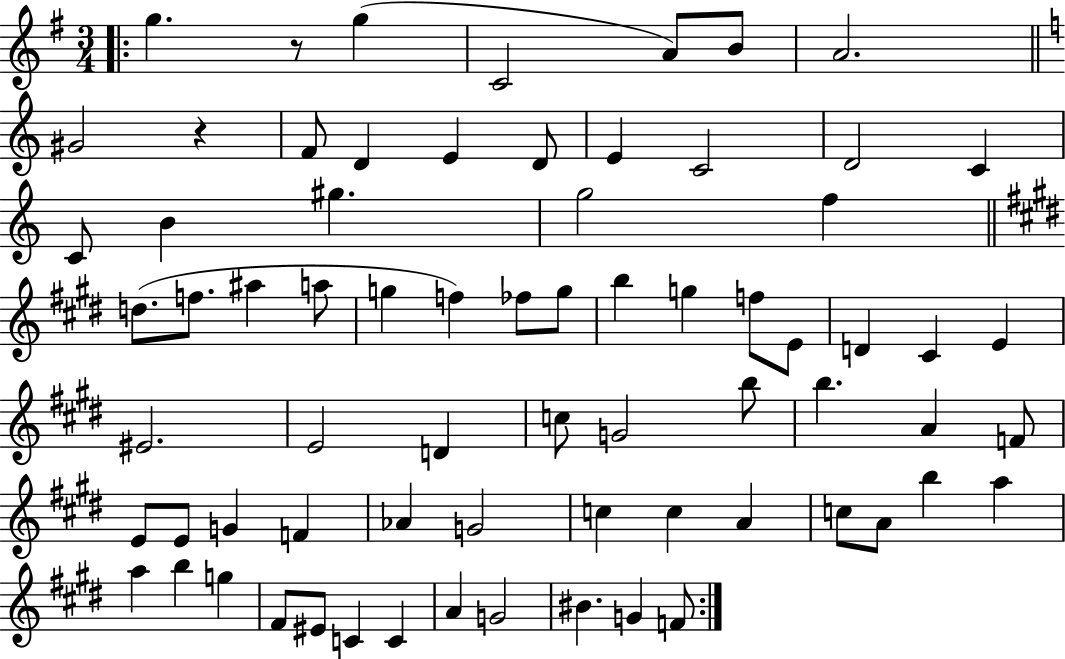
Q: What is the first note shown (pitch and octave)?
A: G5